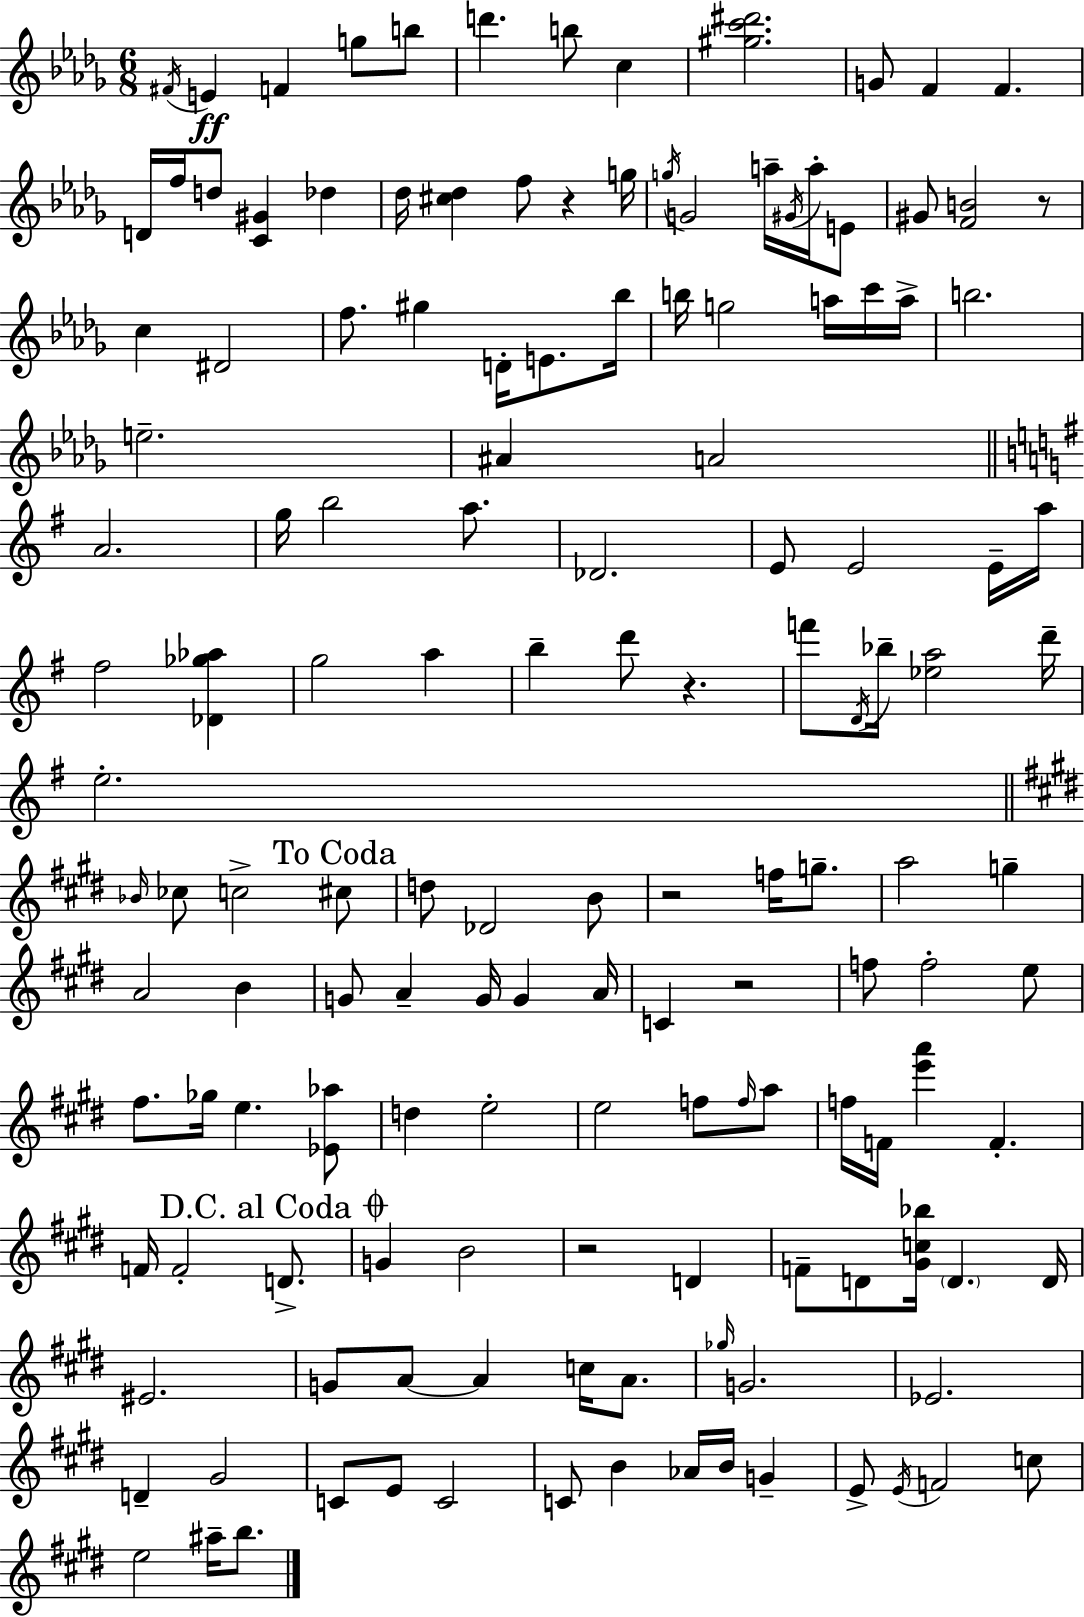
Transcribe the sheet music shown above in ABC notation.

X:1
T:
M:6/8
L:1/8
K:Bbm
{/^F/2} !ff!=E2 =F2 =g =b | =d'3 =b c2 | [^gc'^d']6 | =G F2 F3 |
=D/2 f/2 =d [C^G]2 _d2 | d/2 [^cd]2 f z2 =g/2 | {/=g/2} =G4 !tenuto!=a/2 {/^G/2} .=a/2 =E | ^G [F=B]4 z |
c2 ^D4 | f3/2 ^g2 .=D/2 =E3/2 b/2 | =b/2 =g4 =a/2 c'/2 !accent!=a/2 | =b6 |
!tenuto!=e6 | ^A2 =A4 ||
K:G
A6 | g/2 b4 a3/2 | _D6 | E E4 !tenuto!E/2 a/2 |
f4 [_D_g_a]2 | g4 a2 | !tenuto!b2 d' z3 | =f' {/D/2} !tenuto!_b/2 [_ea]4 !tenuto!d'/2 |
.e6 ||
K:E
{_B/2} _c !accent!=c4 ^c "^To Coda"| =d _D4 B | z4 =f/2 !tenuto!=g3/2 | a4 !tenuto!=g2 |
A4 B2 | =G !tenuto!A2 =G/2 =G2 A/2 | =C2 z4 | =f .=f4 e |
f3/2 _g/2 e3 [_E_a] | =d2 .e4 | e4 =f {=f/2} a | =f/2 =F/2 [e'a']2 .=F3 |
=F/2 .=F4 !accent!=D3/2 "^D.C. al Coda"| !coda!=G2 B4 | z4 =D2 | !tenuto!=F =D [G=c_b]/2 =D3 =D/2 |
^E6 | =G A- A2 =c/2 A3/2 | {_g/2} =G6 | _E6 |
!tenuto!=D2 G4 | =C E =C4 | =C B2 _A/2 B/2 !tenuto!=G2 | !accent!E {/E/2} =F4 =c |
e4 !tenuto!^a/2 b3/2 |]